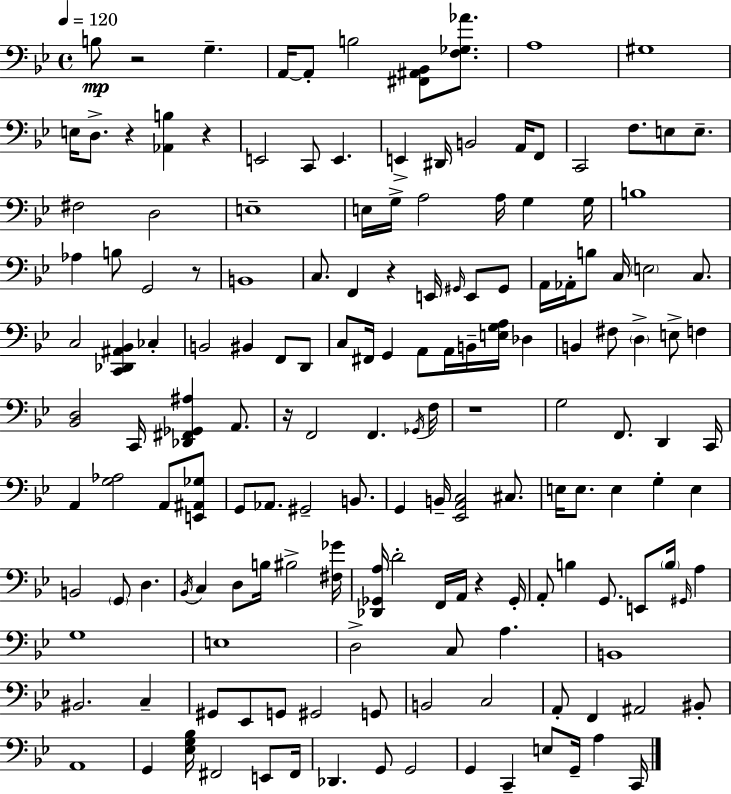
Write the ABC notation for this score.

X:1
T:
M:C
L:1/8
Q:1/4=120
K:Bb clef=bass
!mp!=B, z4 !tenuto!G,3 | A,,/2- .A,, =B,4 [^F,,^A,,_B,,] [=F,_G,_A]3/2 | A,8 | ^G,8 |
=E,/2 !accent!D,3/2 z2 [_A,,=B,]2 z2 | =E,,4 C,, =E,,3 | !accent!=E,,2 ^D,,/2 =B,,4 A,,/2 F,, | C,,4 F,3/2 =E, !tenuto!=E,3/2 |
^F,4 D,4 | !tenuto!=E,8 | =E,/2 !accent!G,/2 A,4 A,/2 G,2 G,/2 | =B,8 |
_A,2 =B, G,,4 z | =B,,8 | C,3/2 F,,2 z2 =E,,/2 {^G,,/2} =E,, ^G,, | A,,/2 ._A,,/2 =B, C,/2 =E,4 C,3/2 |
C,4 [C,,_D,,^A,,B,,]2 ._C,2 | =B,,4 ^B,,2 F,, D,, | C, ^F,,/2 G,,2 A,, A,,/2 !tenuto!=B,,/2 [=E,G,A,]/2 _D,2 | =B,,2 ^F, !accent!D,2 !accent!=E, =F,2 |
[B,,D,]4 C,,/2 [_D,,^F,,_G,,^A,]2 =A,,3/2 | z/2 F,,4 F,,3 {/_G,,/2} F,/2 | z8 | G,4 F,,3/2 D,,2 C,,/2 |
A,,2 [G,_A,]4 =A,, [=E,,^A,,_G,] | G,, _A,,3/2 !tenuto!^G,,4 =B,,3/2 | G,,2 !tenuto!=B,,/2 [E,,A,,C,]4 ^C,3/2 | =E,/2 =E,3/2 =E,2 .G,2 =E,2 |
=B,,4 G,, D,3 | {/B,,/2} C,2 D, =B,/2 !accent!^B,4 [^F,_G]/2 | [_D,,_G,,A,]/2 .=D4 F,,/2 A,,/2 z2 ._G,,/2 | .A,, =B,2 G,,3/2 =E,, =B,/2 {^G,,/2} A,2 |
G,8 | =E,8 | !accent!D,4 C, A,3 | =B,,8 |
^B,,6 !tenuto!C,2 | ^G,, E,, =G,, ^G,,4 =G,, | =B,,4 C,4 | .A,, F,,2 ^A,,4 .^B,, |
A,,8 | G,,2 [E,G,B,]/2 ^F,,4 =E,, ^F,,/2 | _D,,3 G,, G,,4 | G,,2 !tenuto!C,,2 =E, !tenuto!G,,/2 A,2 C,,/2 |]